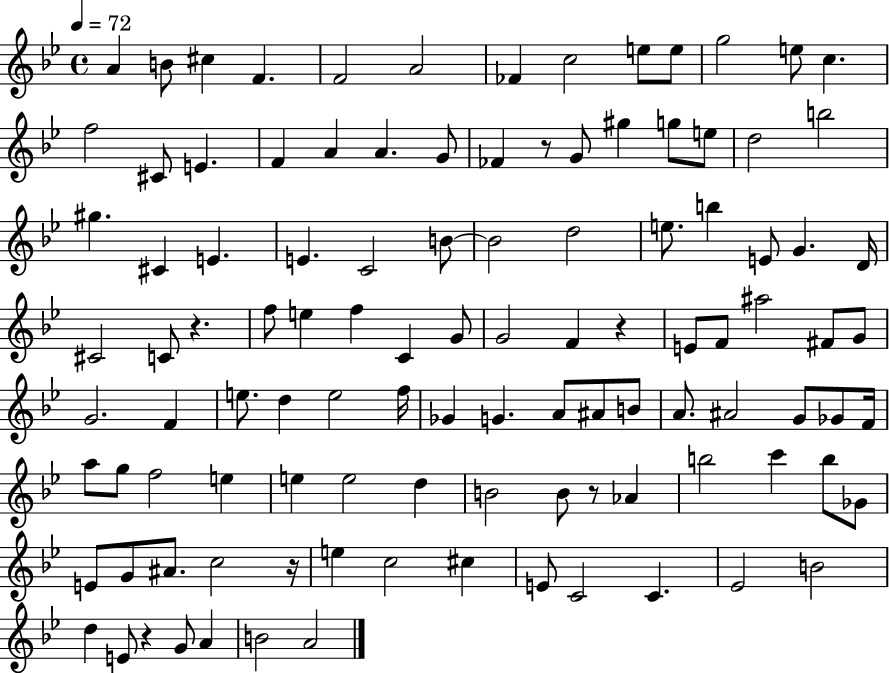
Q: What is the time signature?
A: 4/4